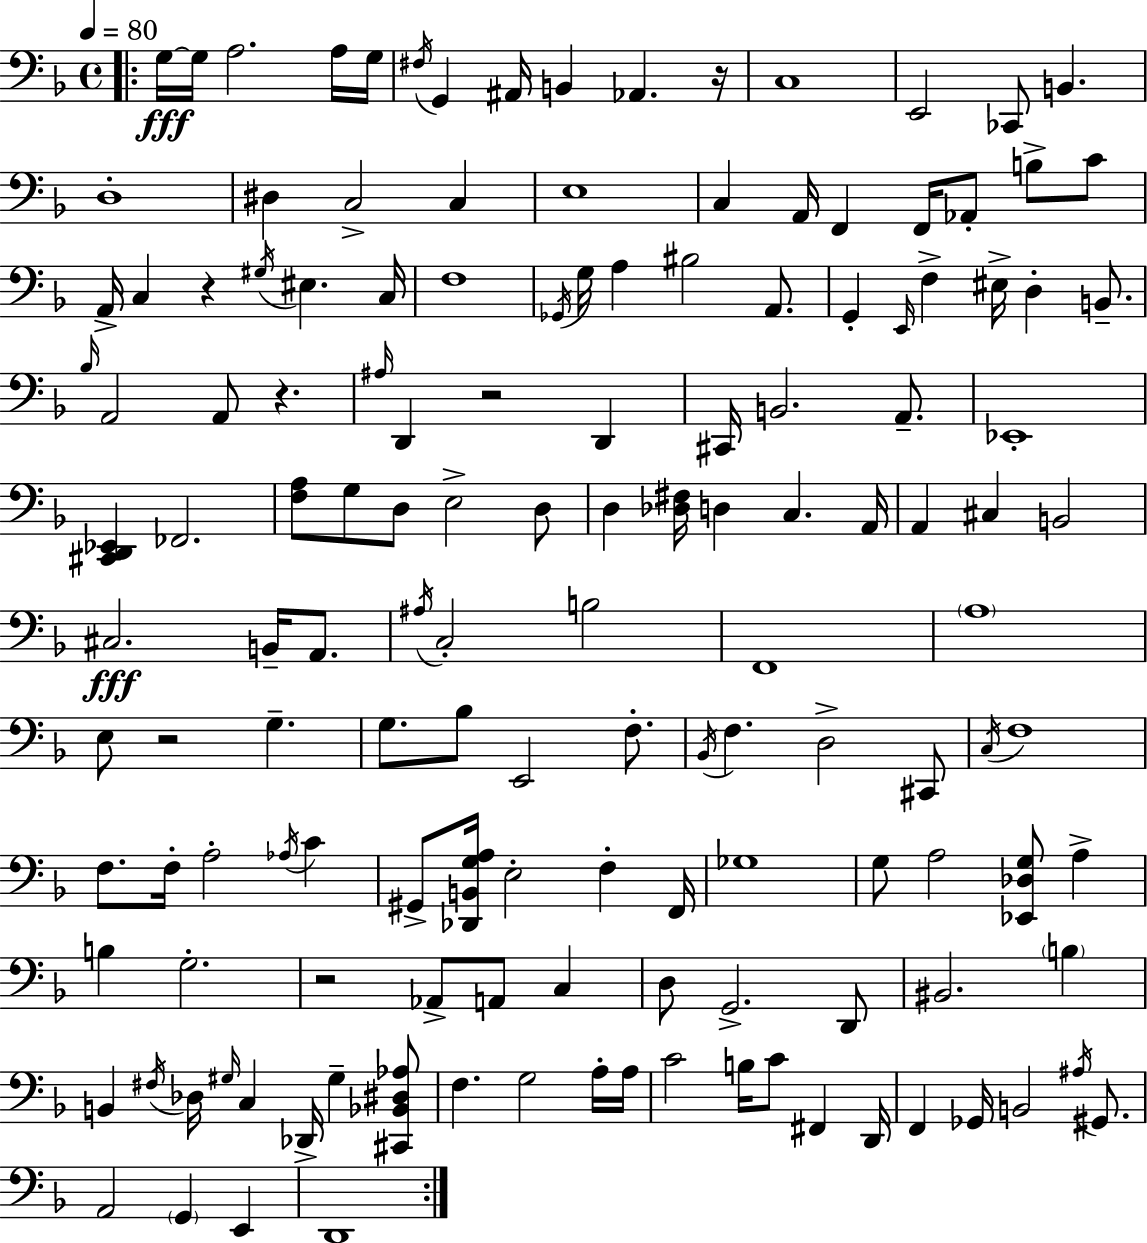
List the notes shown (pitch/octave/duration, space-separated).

G3/s G3/s A3/h. A3/s G3/s {F#3/s} G2/q A#2/s B2/q Ab2/q. R/s C3/w E2/h Cb2/e B2/q. D3/w D#3/q C3/h C3/q E3/w C3/q A2/s F2/q F2/s Ab2/e B3/e C4/e A2/s C3/q R/q {G#3/s} E#3/q. C3/s F3/w {Gb2/s} G3/s A3/q B#3/h A2/e. G2/q {E2/s} F3/q E#3/s D3/q B2/e. {Bb3/s} A2/h A2/e R/q. {A#3/s} D2/q R/h D2/q C#2/s B2/h. A2/e. Eb2/w [C#2,D2,Eb2]/q Fb2/h. [F3,A3]/e G3/e D3/e E3/h D3/e D3/q [Db3,F#3]/s D3/q C3/q. A2/s A2/q C#3/q B2/h C#3/h. B2/s A2/e. {A#3/s} C3/h B3/h F2/w A3/w E3/e R/h G3/q. G3/e. Bb3/e E2/h F3/e. {Bb2/s} F3/q. D3/h C#2/e {C3/s} F3/w F3/e. F3/s A3/h {Ab3/s} C4/q G#2/e [Db2,B2,G3,A3]/s E3/h F3/q F2/s Gb3/w G3/e A3/h [Eb2,Db3,G3]/e A3/q B3/q G3/h. R/h Ab2/e A2/e C3/q D3/e G2/h. D2/e B#2/h. B3/q B2/q {F#3/s} Db3/s {G#3/s} C3/q Db2/s G#3/q [C#2,Bb2,D#3,Ab3]/e F3/q. G3/h A3/s A3/s C4/h B3/s C4/e F#2/q D2/s F2/q Gb2/s B2/h {A#3/s} G#2/e. A2/h G2/q E2/q D2/w